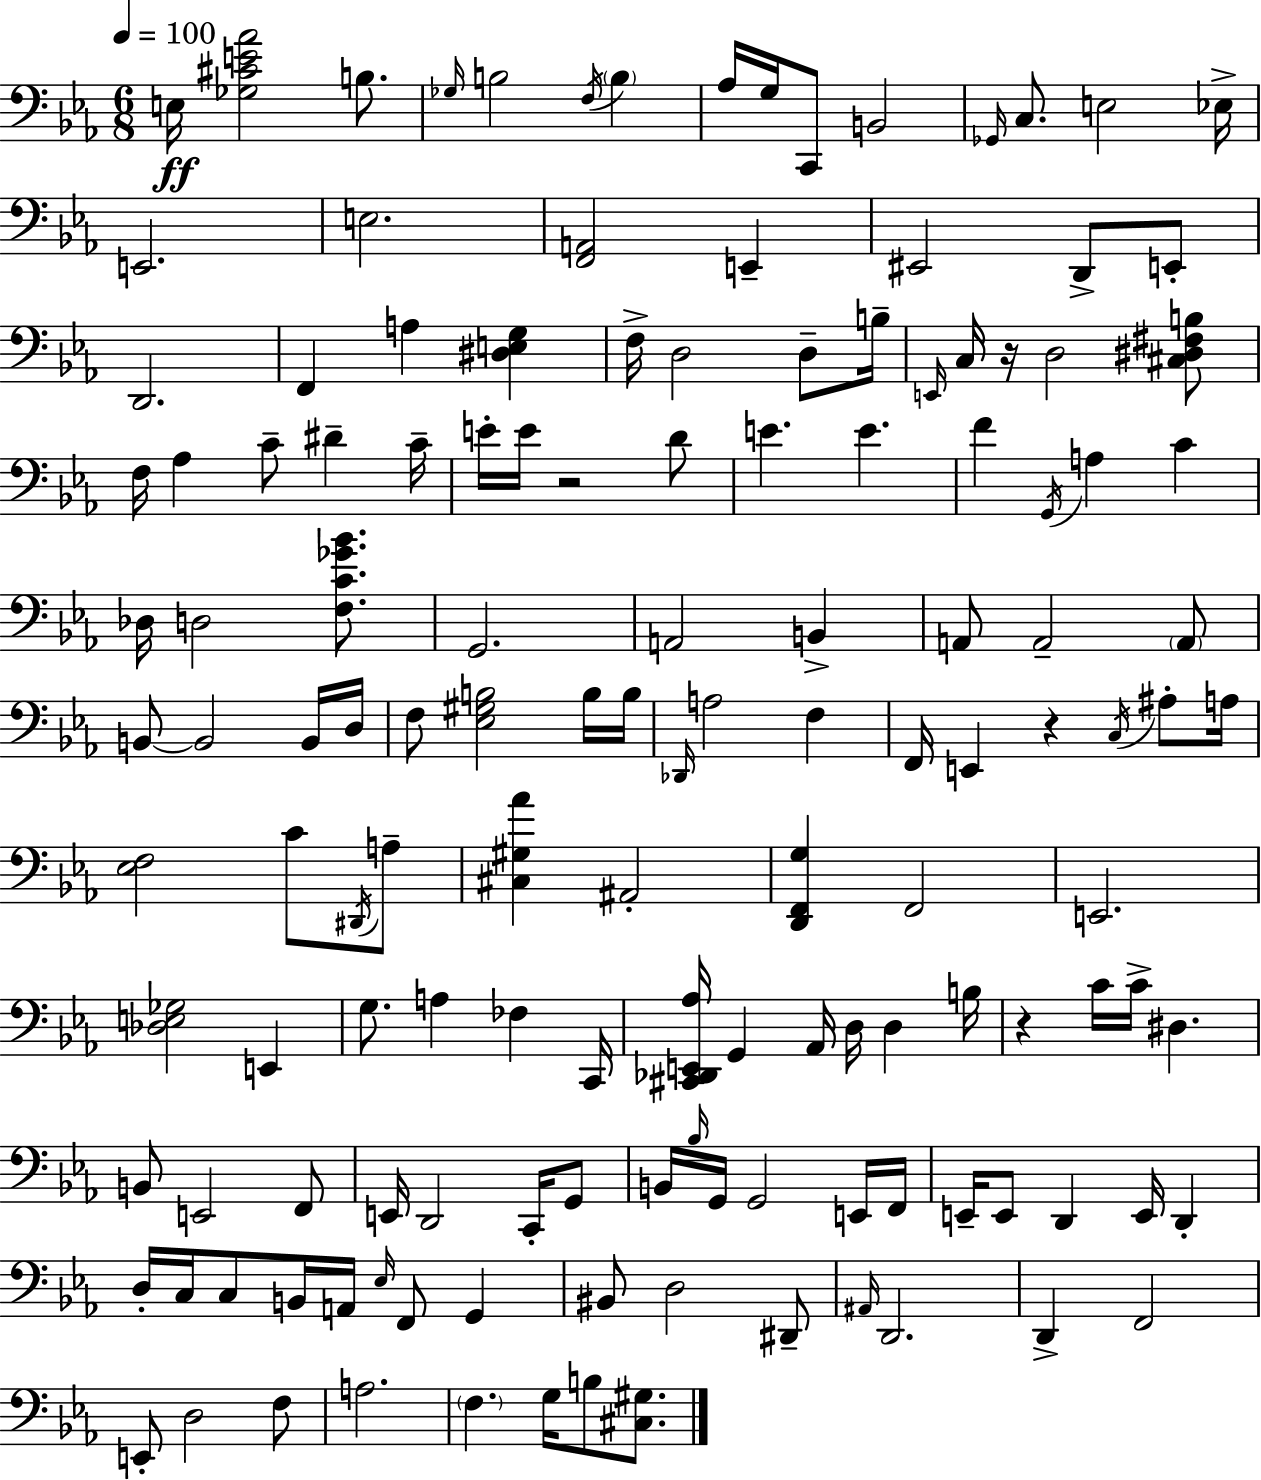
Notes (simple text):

E3/s [Gb3,C#4,E4,Ab4]/h B3/e. {Gb3/s} B3/h {F3/s} B3/q Ab3/s G3/s C2/e B2/h {Gb2/s} C3/e. E3/h Eb3/s E2/h. E3/h. [F2,A2]/h E2/q E#2/h D2/e E2/e D2/h. F2/q A3/q [D#3,E3,G3]/q F3/s D3/h D3/e B3/s {E2/s} C3/s R/s D3/h [C#3,D#3,F#3,B3]/e F3/s Ab3/q C4/e D#4/q C4/s E4/s E4/s R/h D4/e E4/q. E4/q. F4/q {G2/s} A3/q C4/q Db3/s D3/h [F3,C4,Gb4,Bb4]/e. G2/h. A2/h B2/q A2/e A2/h A2/e B2/e B2/h B2/s D3/s F3/e [Eb3,G#3,B3]/h B3/s B3/s {Db2/s} A3/h F3/q F2/s E2/q R/q {C3/s} A#3/e A3/s [Eb3,F3]/h C4/e {D#2/s} A3/e [C#3,G#3,Ab4]/q A#2/h [D2,F2,G3]/q F2/h E2/h. [Db3,E3,Gb3]/h E2/q G3/e. A3/q Fb3/q C2/s [C#2,Db2,E2,Ab3]/s G2/q Ab2/s D3/s D3/q B3/s R/q C4/s C4/s D#3/q. B2/e E2/h F2/e E2/s D2/h C2/s G2/e B2/s {Bb3/s} G2/s G2/h E2/s F2/s E2/s E2/e D2/q E2/s D2/q D3/s C3/s C3/e B2/s A2/s {Eb3/s} F2/e G2/q B#2/e D3/h D#2/e {A#2/s} D2/h. D2/q F2/h E2/e D3/h F3/e A3/h. F3/q. G3/s B3/e [C#3,G#3]/e.